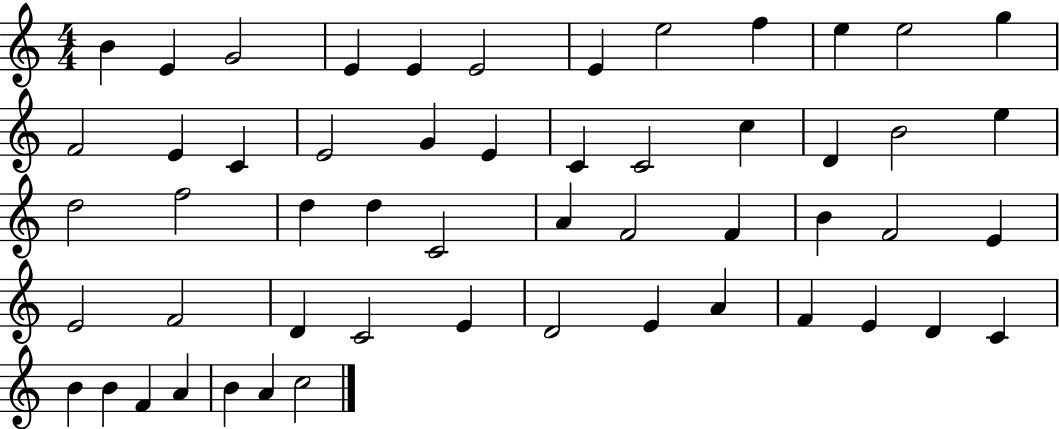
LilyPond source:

{
  \clef treble
  \numericTimeSignature
  \time 4/4
  \key c \major
  b'4 e'4 g'2 | e'4 e'4 e'2 | e'4 e''2 f''4 | e''4 e''2 g''4 | \break f'2 e'4 c'4 | e'2 g'4 e'4 | c'4 c'2 c''4 | d'4 b'2 e''4 | \break d''2 f''2 | d''4 d''4 c'2 | a'4 f'2 f'4 | b'4 f'2 e'4 | \break e'2 f'2 | d'4 c'2 e'4 | d'2 e'4 a'4 | f'4 e'4 d'4 c'4 | \break b'4 b'4 f'4 a'4 | b'4 a'4 c''2 | \bar "|."
}